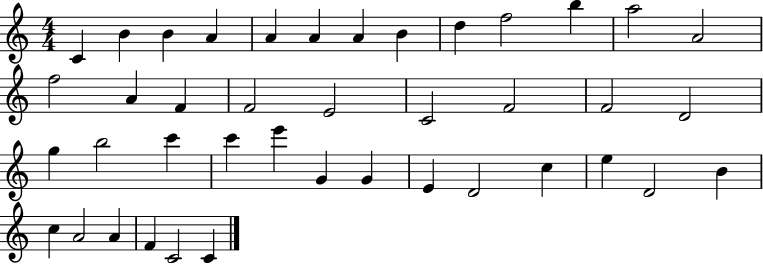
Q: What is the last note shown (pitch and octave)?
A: C4